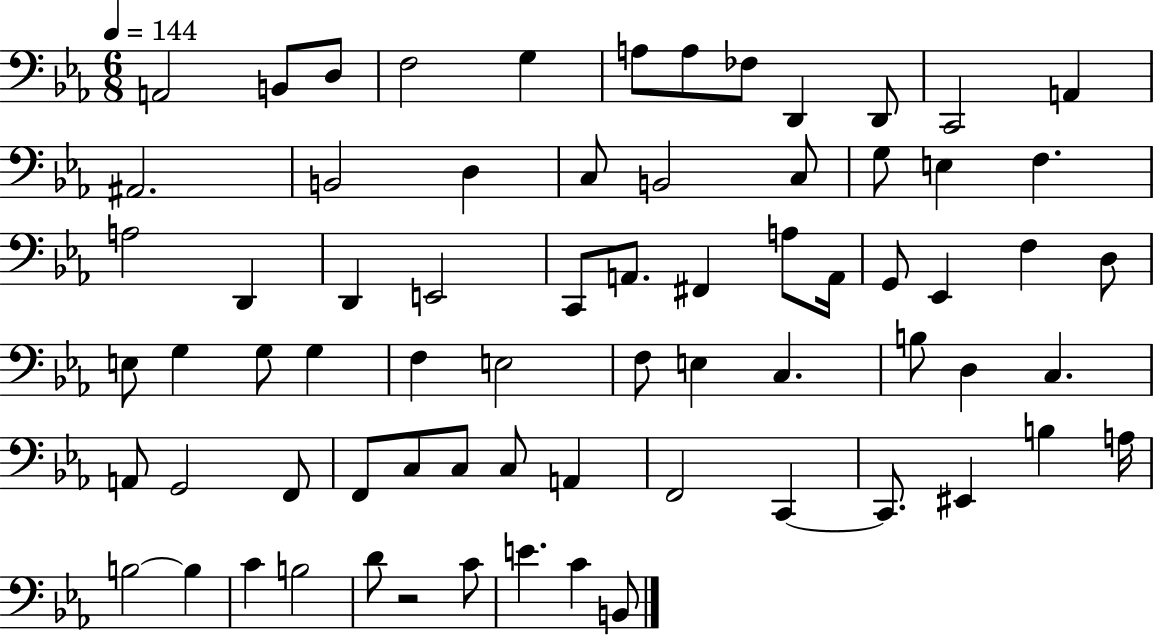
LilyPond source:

{
  \clef bass
  \numericTimeSignature
  \time 6/8
  \key ees \major
  \tempo 4 = 144
  a,2 b,8 d8 | f2 g4 | a8 a8 fes8 d,4 d,8 | c,2 a,4 | \break ais,2. | b,2 d4 | c8 b,2 c8 | g8 e4 f4. | \break a2 d,4 | d,4 e,2 | c,8 a,8. fis,4 a8 a,16 | g,8 ees,4 f4 d8 | \break e8 g4 g8 g4 | f4 e2 | f8 e4 c4. | b8 d4 c4. | \break a,8 g,2 f,8 | f,8 c8 c8 c8 a,4 | f,2 c,4~ | c,8. eis,4 b4 a16 | \break b2~ b4 | c'4 b2 | d'8 r2 c'8 | e'4. c'4 b,8 | \break \bar "|."
}